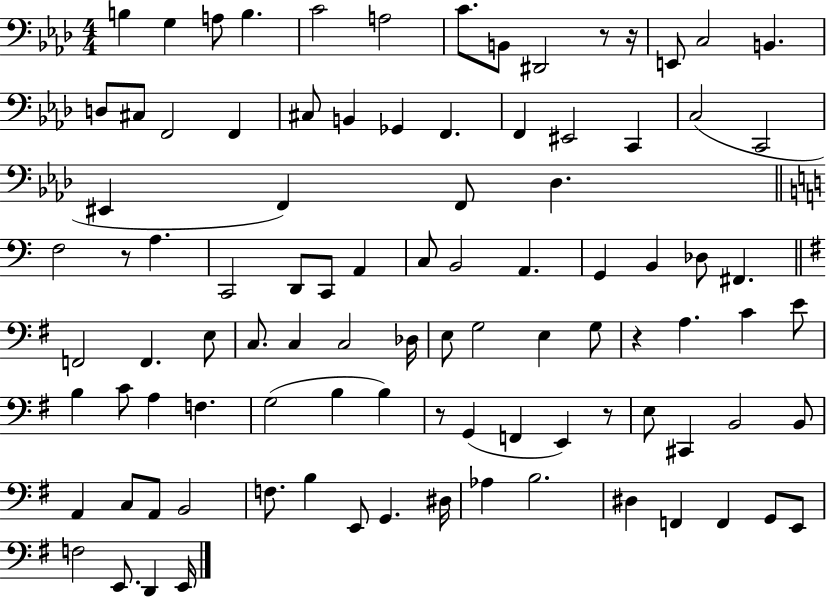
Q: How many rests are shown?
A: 6